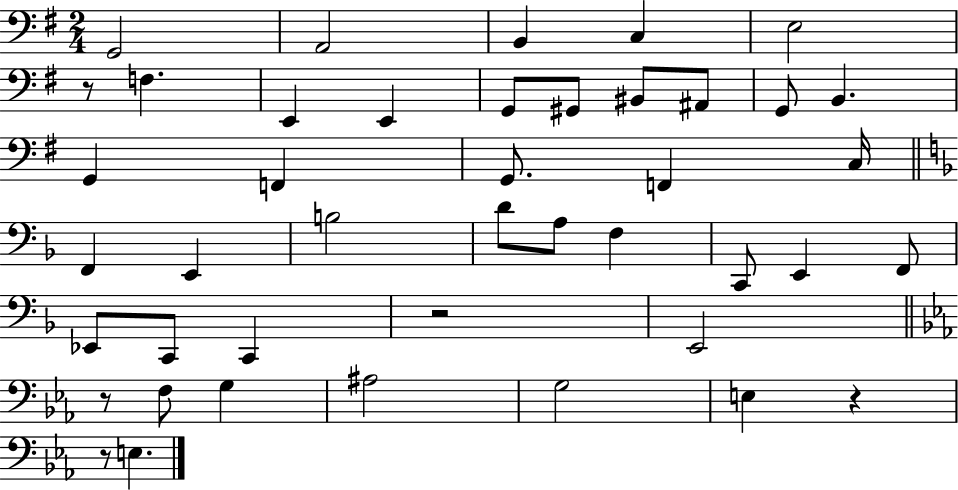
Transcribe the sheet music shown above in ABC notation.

X:1
T:
M:2/4
L:1/8
K:G clef=bass
G,,4 | A,,4 | B,,2 C,2 | E,4 |
z =F,3 | E,,2 E,,2 | G,, ^G,, ^B,, ^A,, | G,, B,,3 |
G,,2 =F,,2 | G,,3/2 =F,,2 C,/2 ||
K:Dm clef=bass
F,,2 E,,2 | =B,4 | D A, F,2 | C,, E,,2 F,, |
_E,, C,, C,,2 | z4 | E,,4 ||
K:Cm clef=bass
z F, G,2 | ^A,4 | G,4 | =E,2 z2 |
z =E,3 |]